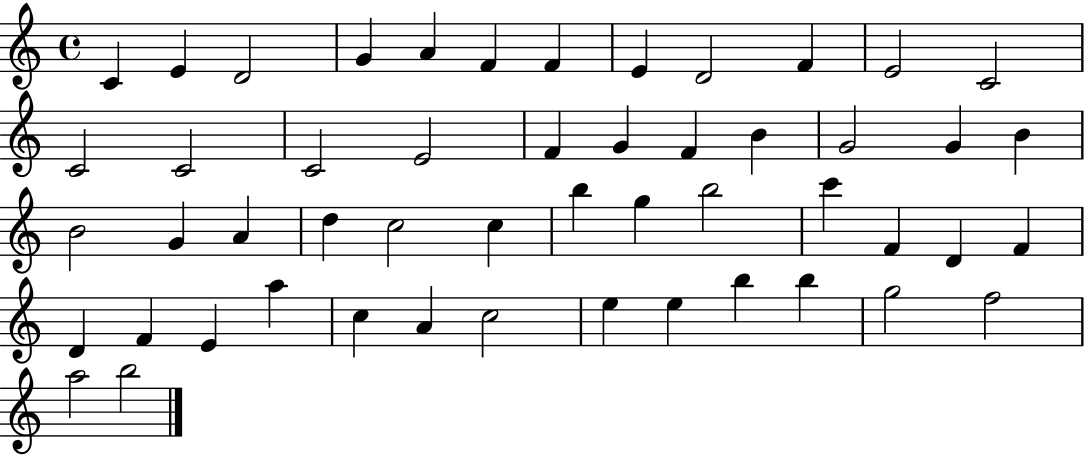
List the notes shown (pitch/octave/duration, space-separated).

C4/q E4/q D4/h G4/q A4/q F4/q F4/q E4/q D4/h F4/q E4/h C4/h C4/h C4/h C4/h E4/h F4/q G4/q F4/q B4/q G4/h G4/q B4/q B4/h G4/q A4/q D5/q C5/h C5/q B5/q G5/q B5/h C6/q F4/q D4/q F4/q D4/q F4/q E4/q A5/q C5/q A4/q C5/h E5/q E5/q B5/q B5/q G5/h F5/h A5/h B5/h